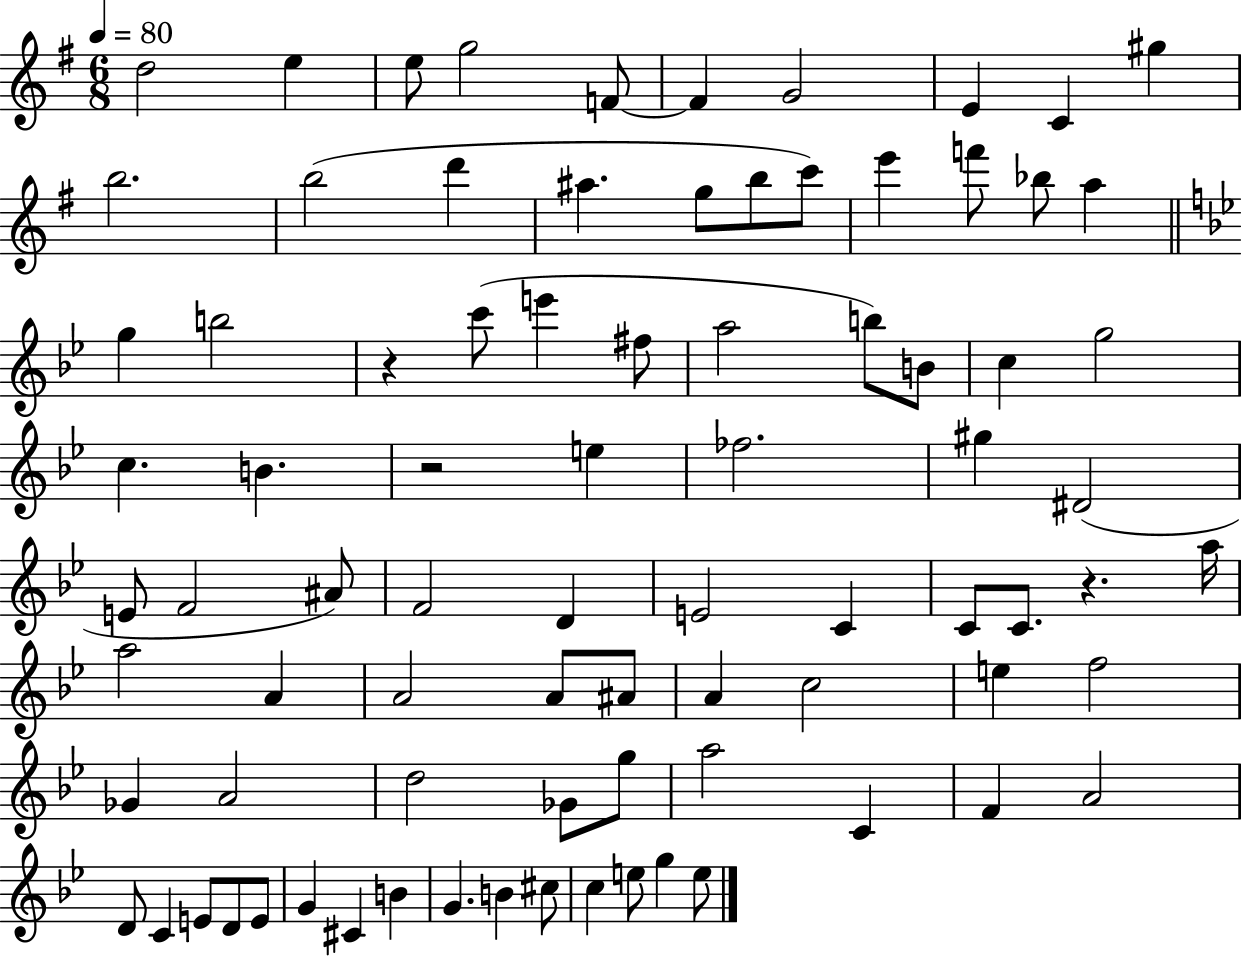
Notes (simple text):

D5/h E5/q E5/e G5/h F4/e F4/q G4/h E4/q C4/q G#5/q B5/h. B5/h D6/q A#5/q. G5/e B5/e C6/e E6/q F6/e Bb5/e A5/q G5/q B5/h R/q C6/e E6/q F#5/e A5/h B5/e B4/e C5/q G5/h C5/q. B4/q. R/h E5/q Fb5/h. G#5/q D#4/h E4/e F4/h A#4/e F4/h D4/q E4/h C4/q C4/e C4/e. R/q. A5/s A5/h A4/q A4/h A4/e A#4/e A4/q C5/h E5/q F5/h Gb4/q A4/h D5/h Gb4/e G5/e A5/h C4/q F4/q A4/h D4/e C4/q E4/e D4/e E4/e G4/q C#4/q B4/q G4/q. B4/q C#5/e C5/q E5/e G5/q E5/e